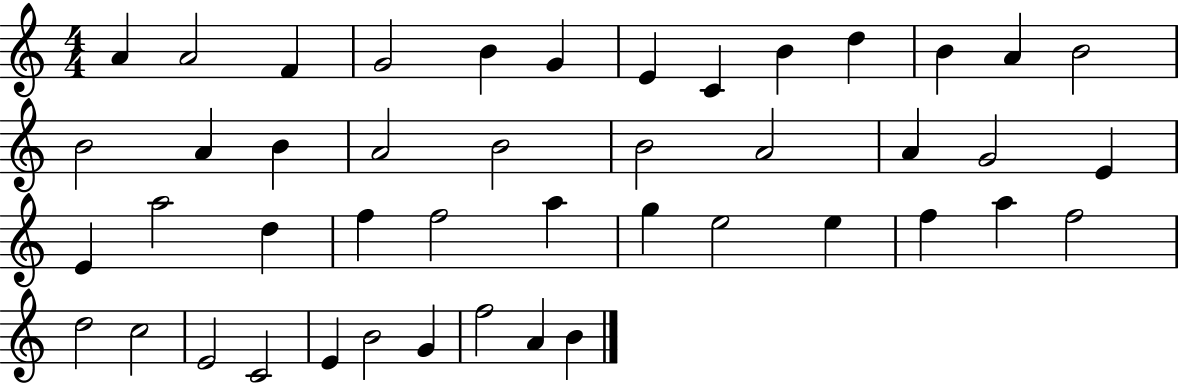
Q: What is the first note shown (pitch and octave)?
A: A4